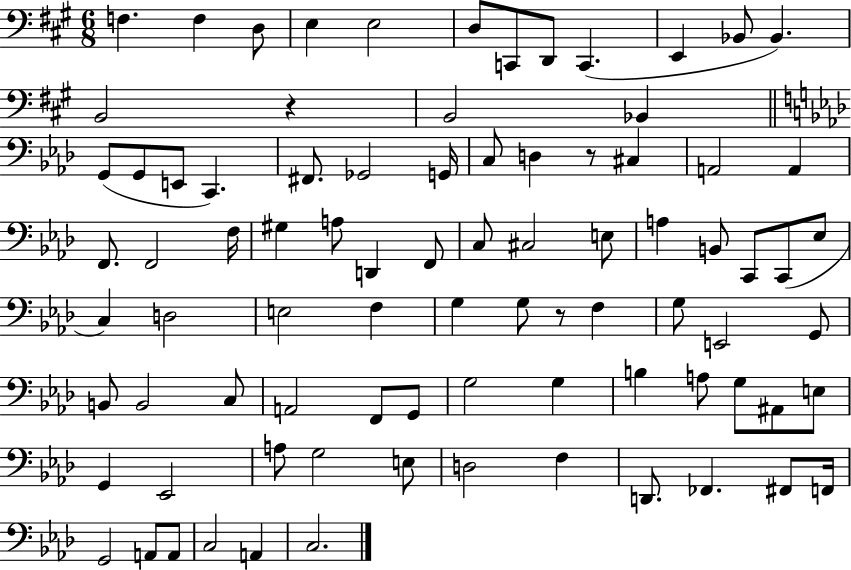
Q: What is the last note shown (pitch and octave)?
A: C3